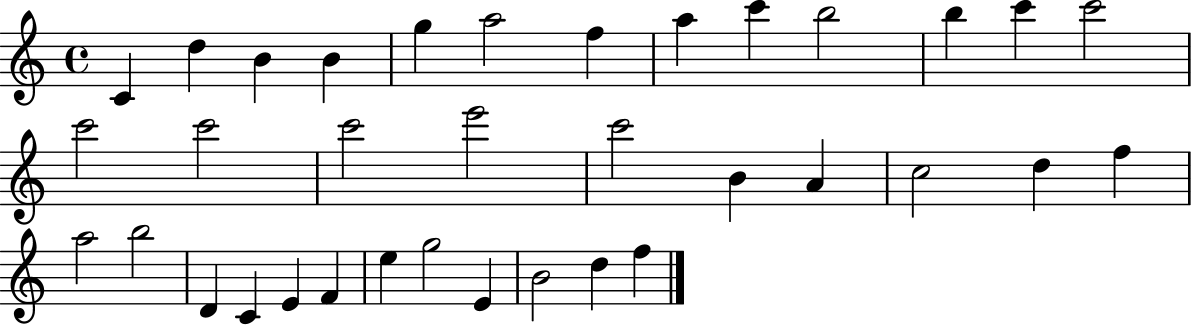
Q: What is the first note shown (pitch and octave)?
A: C4